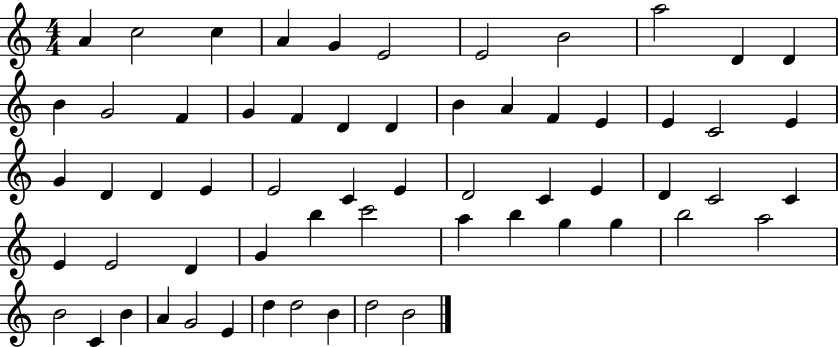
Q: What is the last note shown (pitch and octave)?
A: B4